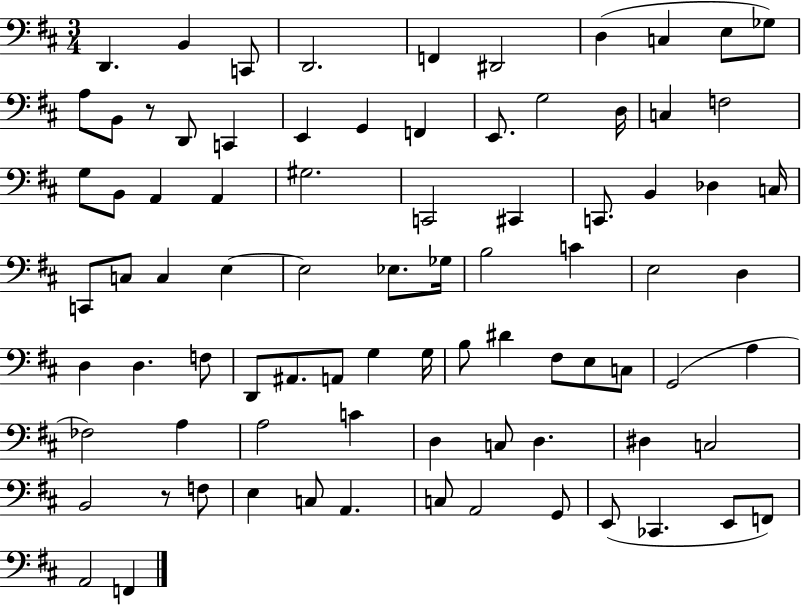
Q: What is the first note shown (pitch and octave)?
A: D2